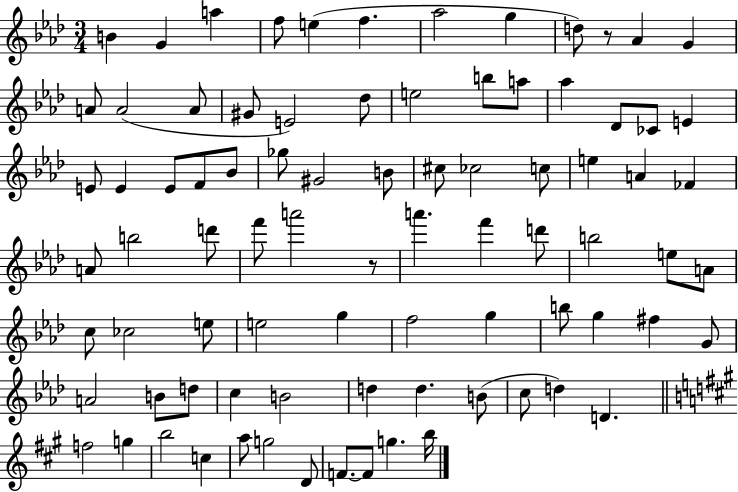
B4/q G4/q A5/q F5/e E5/q F5/q. Ab5/h G5/q D5/e R/e Ab4/q G4/q A4/e A4/h A4/e G#4/e E4/h Db5/e E5/h B5/e A5/e Ab5/q Db4/e Cb4/e E4/q E4/e E4/q E4/e F4/e Bb4/e Gb5/e G#4/h B4/e C#5/e Cb5/h C5/e E5/q A4/q Fb4/q A4/e B5/h D6/e F6/e A6/h R/e A6/q. F6/q D6/e B5/h E5/e A4/e C5/e Cb5/h E5/e E5/h G5/q F5/h G5/q B5/e G5/q F#5/q G4/e A4/h B4/e D5/e C5/q B4/h D5/q D5/q. B4/e C5/e D5/q D4/q. F5/h G5/q B5/h C5/q A5/e G5/h D4/e F4/e. F4/e G5/q. B5/s